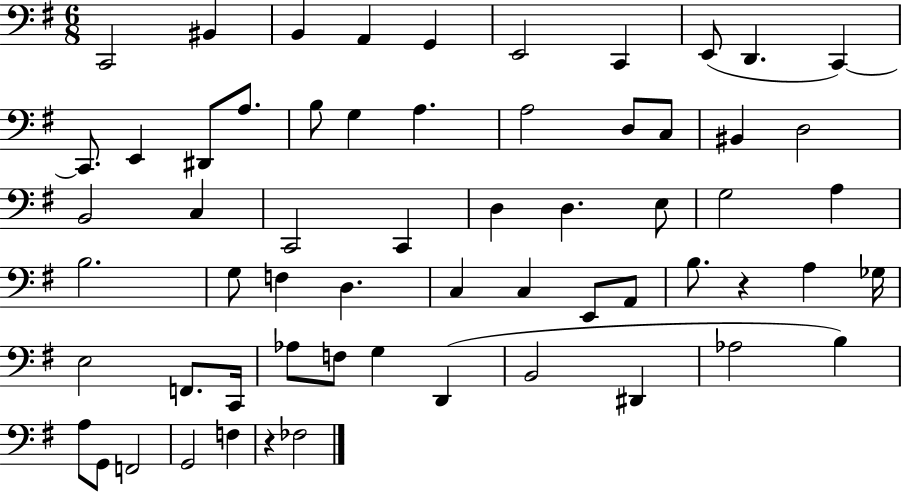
{
  \clef bass
  \numericTimeSignature
  \time 6/8
  \key g \major
  c,2 bis,4 | b,4 a,4 g,4 | e,2 c,4 | e,8( d,4. c,4~) | \break c,8. e,4 dis,8 a8. | b8 g4 a4. | a2 d8 c8 | bis,4 d2 | \break b,2 c4 | c,2 c,4 | d4 d4. e8 | g2 a4 | \break b2. | g8 f4 d4. | c4 c4 e,8 a,8 | b8. r4 a4 ges16 | \break e2 f,8. c,16 | aes8 f8 g4 d,4( | b,2 dis,4 | aes2 b4) | \break a8 g,8 f,2 | g,2 f4 | r4 fes2 | \bar "|."
}